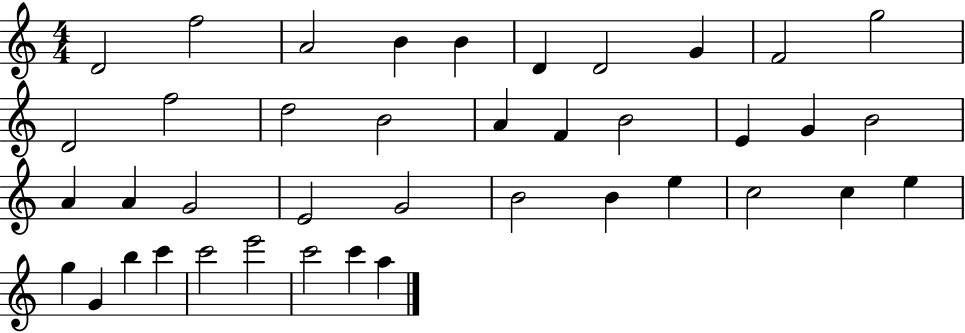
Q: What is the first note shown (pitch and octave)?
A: D4